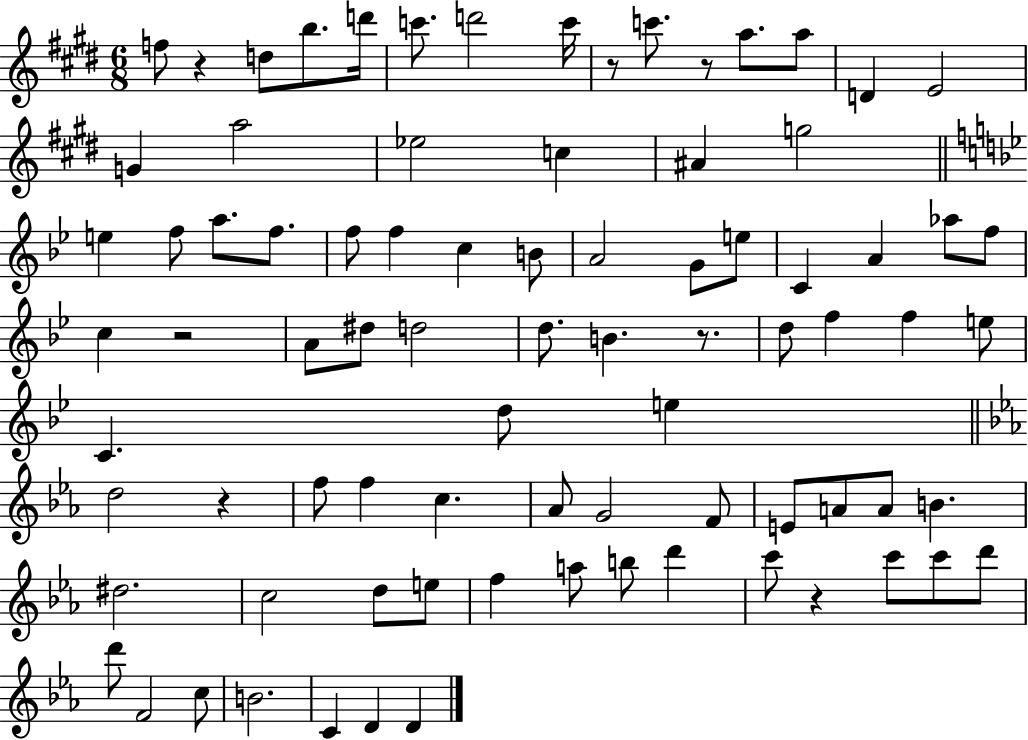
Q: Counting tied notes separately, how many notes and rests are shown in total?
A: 83